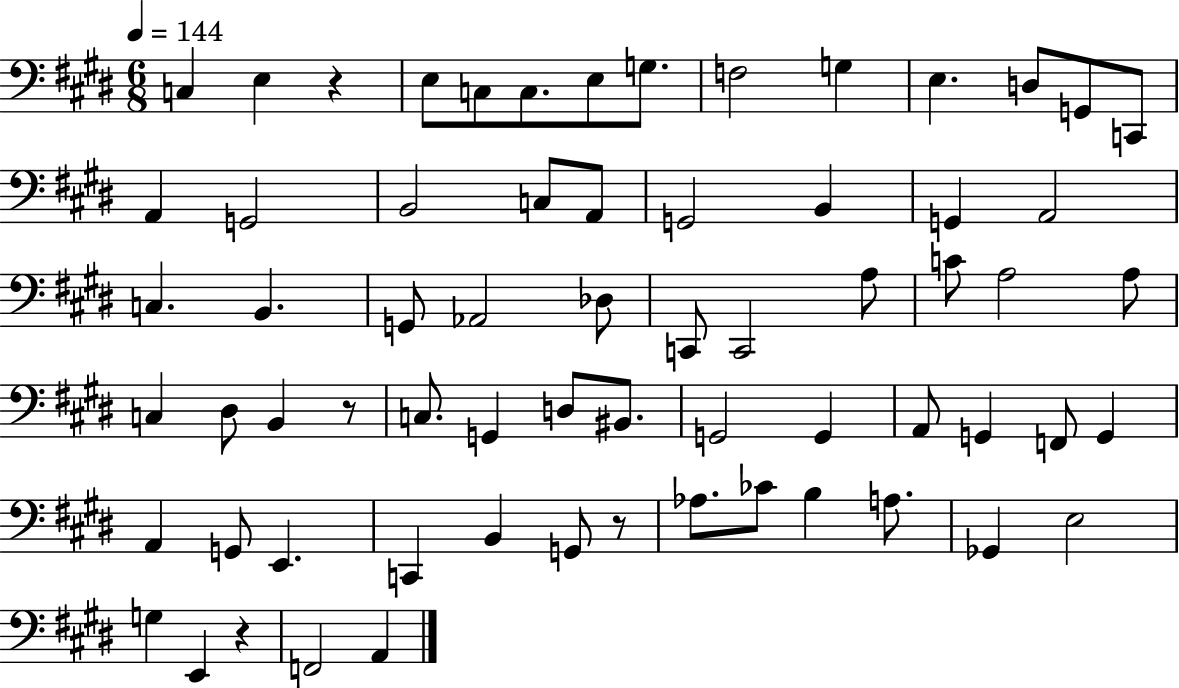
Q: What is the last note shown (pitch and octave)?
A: A2